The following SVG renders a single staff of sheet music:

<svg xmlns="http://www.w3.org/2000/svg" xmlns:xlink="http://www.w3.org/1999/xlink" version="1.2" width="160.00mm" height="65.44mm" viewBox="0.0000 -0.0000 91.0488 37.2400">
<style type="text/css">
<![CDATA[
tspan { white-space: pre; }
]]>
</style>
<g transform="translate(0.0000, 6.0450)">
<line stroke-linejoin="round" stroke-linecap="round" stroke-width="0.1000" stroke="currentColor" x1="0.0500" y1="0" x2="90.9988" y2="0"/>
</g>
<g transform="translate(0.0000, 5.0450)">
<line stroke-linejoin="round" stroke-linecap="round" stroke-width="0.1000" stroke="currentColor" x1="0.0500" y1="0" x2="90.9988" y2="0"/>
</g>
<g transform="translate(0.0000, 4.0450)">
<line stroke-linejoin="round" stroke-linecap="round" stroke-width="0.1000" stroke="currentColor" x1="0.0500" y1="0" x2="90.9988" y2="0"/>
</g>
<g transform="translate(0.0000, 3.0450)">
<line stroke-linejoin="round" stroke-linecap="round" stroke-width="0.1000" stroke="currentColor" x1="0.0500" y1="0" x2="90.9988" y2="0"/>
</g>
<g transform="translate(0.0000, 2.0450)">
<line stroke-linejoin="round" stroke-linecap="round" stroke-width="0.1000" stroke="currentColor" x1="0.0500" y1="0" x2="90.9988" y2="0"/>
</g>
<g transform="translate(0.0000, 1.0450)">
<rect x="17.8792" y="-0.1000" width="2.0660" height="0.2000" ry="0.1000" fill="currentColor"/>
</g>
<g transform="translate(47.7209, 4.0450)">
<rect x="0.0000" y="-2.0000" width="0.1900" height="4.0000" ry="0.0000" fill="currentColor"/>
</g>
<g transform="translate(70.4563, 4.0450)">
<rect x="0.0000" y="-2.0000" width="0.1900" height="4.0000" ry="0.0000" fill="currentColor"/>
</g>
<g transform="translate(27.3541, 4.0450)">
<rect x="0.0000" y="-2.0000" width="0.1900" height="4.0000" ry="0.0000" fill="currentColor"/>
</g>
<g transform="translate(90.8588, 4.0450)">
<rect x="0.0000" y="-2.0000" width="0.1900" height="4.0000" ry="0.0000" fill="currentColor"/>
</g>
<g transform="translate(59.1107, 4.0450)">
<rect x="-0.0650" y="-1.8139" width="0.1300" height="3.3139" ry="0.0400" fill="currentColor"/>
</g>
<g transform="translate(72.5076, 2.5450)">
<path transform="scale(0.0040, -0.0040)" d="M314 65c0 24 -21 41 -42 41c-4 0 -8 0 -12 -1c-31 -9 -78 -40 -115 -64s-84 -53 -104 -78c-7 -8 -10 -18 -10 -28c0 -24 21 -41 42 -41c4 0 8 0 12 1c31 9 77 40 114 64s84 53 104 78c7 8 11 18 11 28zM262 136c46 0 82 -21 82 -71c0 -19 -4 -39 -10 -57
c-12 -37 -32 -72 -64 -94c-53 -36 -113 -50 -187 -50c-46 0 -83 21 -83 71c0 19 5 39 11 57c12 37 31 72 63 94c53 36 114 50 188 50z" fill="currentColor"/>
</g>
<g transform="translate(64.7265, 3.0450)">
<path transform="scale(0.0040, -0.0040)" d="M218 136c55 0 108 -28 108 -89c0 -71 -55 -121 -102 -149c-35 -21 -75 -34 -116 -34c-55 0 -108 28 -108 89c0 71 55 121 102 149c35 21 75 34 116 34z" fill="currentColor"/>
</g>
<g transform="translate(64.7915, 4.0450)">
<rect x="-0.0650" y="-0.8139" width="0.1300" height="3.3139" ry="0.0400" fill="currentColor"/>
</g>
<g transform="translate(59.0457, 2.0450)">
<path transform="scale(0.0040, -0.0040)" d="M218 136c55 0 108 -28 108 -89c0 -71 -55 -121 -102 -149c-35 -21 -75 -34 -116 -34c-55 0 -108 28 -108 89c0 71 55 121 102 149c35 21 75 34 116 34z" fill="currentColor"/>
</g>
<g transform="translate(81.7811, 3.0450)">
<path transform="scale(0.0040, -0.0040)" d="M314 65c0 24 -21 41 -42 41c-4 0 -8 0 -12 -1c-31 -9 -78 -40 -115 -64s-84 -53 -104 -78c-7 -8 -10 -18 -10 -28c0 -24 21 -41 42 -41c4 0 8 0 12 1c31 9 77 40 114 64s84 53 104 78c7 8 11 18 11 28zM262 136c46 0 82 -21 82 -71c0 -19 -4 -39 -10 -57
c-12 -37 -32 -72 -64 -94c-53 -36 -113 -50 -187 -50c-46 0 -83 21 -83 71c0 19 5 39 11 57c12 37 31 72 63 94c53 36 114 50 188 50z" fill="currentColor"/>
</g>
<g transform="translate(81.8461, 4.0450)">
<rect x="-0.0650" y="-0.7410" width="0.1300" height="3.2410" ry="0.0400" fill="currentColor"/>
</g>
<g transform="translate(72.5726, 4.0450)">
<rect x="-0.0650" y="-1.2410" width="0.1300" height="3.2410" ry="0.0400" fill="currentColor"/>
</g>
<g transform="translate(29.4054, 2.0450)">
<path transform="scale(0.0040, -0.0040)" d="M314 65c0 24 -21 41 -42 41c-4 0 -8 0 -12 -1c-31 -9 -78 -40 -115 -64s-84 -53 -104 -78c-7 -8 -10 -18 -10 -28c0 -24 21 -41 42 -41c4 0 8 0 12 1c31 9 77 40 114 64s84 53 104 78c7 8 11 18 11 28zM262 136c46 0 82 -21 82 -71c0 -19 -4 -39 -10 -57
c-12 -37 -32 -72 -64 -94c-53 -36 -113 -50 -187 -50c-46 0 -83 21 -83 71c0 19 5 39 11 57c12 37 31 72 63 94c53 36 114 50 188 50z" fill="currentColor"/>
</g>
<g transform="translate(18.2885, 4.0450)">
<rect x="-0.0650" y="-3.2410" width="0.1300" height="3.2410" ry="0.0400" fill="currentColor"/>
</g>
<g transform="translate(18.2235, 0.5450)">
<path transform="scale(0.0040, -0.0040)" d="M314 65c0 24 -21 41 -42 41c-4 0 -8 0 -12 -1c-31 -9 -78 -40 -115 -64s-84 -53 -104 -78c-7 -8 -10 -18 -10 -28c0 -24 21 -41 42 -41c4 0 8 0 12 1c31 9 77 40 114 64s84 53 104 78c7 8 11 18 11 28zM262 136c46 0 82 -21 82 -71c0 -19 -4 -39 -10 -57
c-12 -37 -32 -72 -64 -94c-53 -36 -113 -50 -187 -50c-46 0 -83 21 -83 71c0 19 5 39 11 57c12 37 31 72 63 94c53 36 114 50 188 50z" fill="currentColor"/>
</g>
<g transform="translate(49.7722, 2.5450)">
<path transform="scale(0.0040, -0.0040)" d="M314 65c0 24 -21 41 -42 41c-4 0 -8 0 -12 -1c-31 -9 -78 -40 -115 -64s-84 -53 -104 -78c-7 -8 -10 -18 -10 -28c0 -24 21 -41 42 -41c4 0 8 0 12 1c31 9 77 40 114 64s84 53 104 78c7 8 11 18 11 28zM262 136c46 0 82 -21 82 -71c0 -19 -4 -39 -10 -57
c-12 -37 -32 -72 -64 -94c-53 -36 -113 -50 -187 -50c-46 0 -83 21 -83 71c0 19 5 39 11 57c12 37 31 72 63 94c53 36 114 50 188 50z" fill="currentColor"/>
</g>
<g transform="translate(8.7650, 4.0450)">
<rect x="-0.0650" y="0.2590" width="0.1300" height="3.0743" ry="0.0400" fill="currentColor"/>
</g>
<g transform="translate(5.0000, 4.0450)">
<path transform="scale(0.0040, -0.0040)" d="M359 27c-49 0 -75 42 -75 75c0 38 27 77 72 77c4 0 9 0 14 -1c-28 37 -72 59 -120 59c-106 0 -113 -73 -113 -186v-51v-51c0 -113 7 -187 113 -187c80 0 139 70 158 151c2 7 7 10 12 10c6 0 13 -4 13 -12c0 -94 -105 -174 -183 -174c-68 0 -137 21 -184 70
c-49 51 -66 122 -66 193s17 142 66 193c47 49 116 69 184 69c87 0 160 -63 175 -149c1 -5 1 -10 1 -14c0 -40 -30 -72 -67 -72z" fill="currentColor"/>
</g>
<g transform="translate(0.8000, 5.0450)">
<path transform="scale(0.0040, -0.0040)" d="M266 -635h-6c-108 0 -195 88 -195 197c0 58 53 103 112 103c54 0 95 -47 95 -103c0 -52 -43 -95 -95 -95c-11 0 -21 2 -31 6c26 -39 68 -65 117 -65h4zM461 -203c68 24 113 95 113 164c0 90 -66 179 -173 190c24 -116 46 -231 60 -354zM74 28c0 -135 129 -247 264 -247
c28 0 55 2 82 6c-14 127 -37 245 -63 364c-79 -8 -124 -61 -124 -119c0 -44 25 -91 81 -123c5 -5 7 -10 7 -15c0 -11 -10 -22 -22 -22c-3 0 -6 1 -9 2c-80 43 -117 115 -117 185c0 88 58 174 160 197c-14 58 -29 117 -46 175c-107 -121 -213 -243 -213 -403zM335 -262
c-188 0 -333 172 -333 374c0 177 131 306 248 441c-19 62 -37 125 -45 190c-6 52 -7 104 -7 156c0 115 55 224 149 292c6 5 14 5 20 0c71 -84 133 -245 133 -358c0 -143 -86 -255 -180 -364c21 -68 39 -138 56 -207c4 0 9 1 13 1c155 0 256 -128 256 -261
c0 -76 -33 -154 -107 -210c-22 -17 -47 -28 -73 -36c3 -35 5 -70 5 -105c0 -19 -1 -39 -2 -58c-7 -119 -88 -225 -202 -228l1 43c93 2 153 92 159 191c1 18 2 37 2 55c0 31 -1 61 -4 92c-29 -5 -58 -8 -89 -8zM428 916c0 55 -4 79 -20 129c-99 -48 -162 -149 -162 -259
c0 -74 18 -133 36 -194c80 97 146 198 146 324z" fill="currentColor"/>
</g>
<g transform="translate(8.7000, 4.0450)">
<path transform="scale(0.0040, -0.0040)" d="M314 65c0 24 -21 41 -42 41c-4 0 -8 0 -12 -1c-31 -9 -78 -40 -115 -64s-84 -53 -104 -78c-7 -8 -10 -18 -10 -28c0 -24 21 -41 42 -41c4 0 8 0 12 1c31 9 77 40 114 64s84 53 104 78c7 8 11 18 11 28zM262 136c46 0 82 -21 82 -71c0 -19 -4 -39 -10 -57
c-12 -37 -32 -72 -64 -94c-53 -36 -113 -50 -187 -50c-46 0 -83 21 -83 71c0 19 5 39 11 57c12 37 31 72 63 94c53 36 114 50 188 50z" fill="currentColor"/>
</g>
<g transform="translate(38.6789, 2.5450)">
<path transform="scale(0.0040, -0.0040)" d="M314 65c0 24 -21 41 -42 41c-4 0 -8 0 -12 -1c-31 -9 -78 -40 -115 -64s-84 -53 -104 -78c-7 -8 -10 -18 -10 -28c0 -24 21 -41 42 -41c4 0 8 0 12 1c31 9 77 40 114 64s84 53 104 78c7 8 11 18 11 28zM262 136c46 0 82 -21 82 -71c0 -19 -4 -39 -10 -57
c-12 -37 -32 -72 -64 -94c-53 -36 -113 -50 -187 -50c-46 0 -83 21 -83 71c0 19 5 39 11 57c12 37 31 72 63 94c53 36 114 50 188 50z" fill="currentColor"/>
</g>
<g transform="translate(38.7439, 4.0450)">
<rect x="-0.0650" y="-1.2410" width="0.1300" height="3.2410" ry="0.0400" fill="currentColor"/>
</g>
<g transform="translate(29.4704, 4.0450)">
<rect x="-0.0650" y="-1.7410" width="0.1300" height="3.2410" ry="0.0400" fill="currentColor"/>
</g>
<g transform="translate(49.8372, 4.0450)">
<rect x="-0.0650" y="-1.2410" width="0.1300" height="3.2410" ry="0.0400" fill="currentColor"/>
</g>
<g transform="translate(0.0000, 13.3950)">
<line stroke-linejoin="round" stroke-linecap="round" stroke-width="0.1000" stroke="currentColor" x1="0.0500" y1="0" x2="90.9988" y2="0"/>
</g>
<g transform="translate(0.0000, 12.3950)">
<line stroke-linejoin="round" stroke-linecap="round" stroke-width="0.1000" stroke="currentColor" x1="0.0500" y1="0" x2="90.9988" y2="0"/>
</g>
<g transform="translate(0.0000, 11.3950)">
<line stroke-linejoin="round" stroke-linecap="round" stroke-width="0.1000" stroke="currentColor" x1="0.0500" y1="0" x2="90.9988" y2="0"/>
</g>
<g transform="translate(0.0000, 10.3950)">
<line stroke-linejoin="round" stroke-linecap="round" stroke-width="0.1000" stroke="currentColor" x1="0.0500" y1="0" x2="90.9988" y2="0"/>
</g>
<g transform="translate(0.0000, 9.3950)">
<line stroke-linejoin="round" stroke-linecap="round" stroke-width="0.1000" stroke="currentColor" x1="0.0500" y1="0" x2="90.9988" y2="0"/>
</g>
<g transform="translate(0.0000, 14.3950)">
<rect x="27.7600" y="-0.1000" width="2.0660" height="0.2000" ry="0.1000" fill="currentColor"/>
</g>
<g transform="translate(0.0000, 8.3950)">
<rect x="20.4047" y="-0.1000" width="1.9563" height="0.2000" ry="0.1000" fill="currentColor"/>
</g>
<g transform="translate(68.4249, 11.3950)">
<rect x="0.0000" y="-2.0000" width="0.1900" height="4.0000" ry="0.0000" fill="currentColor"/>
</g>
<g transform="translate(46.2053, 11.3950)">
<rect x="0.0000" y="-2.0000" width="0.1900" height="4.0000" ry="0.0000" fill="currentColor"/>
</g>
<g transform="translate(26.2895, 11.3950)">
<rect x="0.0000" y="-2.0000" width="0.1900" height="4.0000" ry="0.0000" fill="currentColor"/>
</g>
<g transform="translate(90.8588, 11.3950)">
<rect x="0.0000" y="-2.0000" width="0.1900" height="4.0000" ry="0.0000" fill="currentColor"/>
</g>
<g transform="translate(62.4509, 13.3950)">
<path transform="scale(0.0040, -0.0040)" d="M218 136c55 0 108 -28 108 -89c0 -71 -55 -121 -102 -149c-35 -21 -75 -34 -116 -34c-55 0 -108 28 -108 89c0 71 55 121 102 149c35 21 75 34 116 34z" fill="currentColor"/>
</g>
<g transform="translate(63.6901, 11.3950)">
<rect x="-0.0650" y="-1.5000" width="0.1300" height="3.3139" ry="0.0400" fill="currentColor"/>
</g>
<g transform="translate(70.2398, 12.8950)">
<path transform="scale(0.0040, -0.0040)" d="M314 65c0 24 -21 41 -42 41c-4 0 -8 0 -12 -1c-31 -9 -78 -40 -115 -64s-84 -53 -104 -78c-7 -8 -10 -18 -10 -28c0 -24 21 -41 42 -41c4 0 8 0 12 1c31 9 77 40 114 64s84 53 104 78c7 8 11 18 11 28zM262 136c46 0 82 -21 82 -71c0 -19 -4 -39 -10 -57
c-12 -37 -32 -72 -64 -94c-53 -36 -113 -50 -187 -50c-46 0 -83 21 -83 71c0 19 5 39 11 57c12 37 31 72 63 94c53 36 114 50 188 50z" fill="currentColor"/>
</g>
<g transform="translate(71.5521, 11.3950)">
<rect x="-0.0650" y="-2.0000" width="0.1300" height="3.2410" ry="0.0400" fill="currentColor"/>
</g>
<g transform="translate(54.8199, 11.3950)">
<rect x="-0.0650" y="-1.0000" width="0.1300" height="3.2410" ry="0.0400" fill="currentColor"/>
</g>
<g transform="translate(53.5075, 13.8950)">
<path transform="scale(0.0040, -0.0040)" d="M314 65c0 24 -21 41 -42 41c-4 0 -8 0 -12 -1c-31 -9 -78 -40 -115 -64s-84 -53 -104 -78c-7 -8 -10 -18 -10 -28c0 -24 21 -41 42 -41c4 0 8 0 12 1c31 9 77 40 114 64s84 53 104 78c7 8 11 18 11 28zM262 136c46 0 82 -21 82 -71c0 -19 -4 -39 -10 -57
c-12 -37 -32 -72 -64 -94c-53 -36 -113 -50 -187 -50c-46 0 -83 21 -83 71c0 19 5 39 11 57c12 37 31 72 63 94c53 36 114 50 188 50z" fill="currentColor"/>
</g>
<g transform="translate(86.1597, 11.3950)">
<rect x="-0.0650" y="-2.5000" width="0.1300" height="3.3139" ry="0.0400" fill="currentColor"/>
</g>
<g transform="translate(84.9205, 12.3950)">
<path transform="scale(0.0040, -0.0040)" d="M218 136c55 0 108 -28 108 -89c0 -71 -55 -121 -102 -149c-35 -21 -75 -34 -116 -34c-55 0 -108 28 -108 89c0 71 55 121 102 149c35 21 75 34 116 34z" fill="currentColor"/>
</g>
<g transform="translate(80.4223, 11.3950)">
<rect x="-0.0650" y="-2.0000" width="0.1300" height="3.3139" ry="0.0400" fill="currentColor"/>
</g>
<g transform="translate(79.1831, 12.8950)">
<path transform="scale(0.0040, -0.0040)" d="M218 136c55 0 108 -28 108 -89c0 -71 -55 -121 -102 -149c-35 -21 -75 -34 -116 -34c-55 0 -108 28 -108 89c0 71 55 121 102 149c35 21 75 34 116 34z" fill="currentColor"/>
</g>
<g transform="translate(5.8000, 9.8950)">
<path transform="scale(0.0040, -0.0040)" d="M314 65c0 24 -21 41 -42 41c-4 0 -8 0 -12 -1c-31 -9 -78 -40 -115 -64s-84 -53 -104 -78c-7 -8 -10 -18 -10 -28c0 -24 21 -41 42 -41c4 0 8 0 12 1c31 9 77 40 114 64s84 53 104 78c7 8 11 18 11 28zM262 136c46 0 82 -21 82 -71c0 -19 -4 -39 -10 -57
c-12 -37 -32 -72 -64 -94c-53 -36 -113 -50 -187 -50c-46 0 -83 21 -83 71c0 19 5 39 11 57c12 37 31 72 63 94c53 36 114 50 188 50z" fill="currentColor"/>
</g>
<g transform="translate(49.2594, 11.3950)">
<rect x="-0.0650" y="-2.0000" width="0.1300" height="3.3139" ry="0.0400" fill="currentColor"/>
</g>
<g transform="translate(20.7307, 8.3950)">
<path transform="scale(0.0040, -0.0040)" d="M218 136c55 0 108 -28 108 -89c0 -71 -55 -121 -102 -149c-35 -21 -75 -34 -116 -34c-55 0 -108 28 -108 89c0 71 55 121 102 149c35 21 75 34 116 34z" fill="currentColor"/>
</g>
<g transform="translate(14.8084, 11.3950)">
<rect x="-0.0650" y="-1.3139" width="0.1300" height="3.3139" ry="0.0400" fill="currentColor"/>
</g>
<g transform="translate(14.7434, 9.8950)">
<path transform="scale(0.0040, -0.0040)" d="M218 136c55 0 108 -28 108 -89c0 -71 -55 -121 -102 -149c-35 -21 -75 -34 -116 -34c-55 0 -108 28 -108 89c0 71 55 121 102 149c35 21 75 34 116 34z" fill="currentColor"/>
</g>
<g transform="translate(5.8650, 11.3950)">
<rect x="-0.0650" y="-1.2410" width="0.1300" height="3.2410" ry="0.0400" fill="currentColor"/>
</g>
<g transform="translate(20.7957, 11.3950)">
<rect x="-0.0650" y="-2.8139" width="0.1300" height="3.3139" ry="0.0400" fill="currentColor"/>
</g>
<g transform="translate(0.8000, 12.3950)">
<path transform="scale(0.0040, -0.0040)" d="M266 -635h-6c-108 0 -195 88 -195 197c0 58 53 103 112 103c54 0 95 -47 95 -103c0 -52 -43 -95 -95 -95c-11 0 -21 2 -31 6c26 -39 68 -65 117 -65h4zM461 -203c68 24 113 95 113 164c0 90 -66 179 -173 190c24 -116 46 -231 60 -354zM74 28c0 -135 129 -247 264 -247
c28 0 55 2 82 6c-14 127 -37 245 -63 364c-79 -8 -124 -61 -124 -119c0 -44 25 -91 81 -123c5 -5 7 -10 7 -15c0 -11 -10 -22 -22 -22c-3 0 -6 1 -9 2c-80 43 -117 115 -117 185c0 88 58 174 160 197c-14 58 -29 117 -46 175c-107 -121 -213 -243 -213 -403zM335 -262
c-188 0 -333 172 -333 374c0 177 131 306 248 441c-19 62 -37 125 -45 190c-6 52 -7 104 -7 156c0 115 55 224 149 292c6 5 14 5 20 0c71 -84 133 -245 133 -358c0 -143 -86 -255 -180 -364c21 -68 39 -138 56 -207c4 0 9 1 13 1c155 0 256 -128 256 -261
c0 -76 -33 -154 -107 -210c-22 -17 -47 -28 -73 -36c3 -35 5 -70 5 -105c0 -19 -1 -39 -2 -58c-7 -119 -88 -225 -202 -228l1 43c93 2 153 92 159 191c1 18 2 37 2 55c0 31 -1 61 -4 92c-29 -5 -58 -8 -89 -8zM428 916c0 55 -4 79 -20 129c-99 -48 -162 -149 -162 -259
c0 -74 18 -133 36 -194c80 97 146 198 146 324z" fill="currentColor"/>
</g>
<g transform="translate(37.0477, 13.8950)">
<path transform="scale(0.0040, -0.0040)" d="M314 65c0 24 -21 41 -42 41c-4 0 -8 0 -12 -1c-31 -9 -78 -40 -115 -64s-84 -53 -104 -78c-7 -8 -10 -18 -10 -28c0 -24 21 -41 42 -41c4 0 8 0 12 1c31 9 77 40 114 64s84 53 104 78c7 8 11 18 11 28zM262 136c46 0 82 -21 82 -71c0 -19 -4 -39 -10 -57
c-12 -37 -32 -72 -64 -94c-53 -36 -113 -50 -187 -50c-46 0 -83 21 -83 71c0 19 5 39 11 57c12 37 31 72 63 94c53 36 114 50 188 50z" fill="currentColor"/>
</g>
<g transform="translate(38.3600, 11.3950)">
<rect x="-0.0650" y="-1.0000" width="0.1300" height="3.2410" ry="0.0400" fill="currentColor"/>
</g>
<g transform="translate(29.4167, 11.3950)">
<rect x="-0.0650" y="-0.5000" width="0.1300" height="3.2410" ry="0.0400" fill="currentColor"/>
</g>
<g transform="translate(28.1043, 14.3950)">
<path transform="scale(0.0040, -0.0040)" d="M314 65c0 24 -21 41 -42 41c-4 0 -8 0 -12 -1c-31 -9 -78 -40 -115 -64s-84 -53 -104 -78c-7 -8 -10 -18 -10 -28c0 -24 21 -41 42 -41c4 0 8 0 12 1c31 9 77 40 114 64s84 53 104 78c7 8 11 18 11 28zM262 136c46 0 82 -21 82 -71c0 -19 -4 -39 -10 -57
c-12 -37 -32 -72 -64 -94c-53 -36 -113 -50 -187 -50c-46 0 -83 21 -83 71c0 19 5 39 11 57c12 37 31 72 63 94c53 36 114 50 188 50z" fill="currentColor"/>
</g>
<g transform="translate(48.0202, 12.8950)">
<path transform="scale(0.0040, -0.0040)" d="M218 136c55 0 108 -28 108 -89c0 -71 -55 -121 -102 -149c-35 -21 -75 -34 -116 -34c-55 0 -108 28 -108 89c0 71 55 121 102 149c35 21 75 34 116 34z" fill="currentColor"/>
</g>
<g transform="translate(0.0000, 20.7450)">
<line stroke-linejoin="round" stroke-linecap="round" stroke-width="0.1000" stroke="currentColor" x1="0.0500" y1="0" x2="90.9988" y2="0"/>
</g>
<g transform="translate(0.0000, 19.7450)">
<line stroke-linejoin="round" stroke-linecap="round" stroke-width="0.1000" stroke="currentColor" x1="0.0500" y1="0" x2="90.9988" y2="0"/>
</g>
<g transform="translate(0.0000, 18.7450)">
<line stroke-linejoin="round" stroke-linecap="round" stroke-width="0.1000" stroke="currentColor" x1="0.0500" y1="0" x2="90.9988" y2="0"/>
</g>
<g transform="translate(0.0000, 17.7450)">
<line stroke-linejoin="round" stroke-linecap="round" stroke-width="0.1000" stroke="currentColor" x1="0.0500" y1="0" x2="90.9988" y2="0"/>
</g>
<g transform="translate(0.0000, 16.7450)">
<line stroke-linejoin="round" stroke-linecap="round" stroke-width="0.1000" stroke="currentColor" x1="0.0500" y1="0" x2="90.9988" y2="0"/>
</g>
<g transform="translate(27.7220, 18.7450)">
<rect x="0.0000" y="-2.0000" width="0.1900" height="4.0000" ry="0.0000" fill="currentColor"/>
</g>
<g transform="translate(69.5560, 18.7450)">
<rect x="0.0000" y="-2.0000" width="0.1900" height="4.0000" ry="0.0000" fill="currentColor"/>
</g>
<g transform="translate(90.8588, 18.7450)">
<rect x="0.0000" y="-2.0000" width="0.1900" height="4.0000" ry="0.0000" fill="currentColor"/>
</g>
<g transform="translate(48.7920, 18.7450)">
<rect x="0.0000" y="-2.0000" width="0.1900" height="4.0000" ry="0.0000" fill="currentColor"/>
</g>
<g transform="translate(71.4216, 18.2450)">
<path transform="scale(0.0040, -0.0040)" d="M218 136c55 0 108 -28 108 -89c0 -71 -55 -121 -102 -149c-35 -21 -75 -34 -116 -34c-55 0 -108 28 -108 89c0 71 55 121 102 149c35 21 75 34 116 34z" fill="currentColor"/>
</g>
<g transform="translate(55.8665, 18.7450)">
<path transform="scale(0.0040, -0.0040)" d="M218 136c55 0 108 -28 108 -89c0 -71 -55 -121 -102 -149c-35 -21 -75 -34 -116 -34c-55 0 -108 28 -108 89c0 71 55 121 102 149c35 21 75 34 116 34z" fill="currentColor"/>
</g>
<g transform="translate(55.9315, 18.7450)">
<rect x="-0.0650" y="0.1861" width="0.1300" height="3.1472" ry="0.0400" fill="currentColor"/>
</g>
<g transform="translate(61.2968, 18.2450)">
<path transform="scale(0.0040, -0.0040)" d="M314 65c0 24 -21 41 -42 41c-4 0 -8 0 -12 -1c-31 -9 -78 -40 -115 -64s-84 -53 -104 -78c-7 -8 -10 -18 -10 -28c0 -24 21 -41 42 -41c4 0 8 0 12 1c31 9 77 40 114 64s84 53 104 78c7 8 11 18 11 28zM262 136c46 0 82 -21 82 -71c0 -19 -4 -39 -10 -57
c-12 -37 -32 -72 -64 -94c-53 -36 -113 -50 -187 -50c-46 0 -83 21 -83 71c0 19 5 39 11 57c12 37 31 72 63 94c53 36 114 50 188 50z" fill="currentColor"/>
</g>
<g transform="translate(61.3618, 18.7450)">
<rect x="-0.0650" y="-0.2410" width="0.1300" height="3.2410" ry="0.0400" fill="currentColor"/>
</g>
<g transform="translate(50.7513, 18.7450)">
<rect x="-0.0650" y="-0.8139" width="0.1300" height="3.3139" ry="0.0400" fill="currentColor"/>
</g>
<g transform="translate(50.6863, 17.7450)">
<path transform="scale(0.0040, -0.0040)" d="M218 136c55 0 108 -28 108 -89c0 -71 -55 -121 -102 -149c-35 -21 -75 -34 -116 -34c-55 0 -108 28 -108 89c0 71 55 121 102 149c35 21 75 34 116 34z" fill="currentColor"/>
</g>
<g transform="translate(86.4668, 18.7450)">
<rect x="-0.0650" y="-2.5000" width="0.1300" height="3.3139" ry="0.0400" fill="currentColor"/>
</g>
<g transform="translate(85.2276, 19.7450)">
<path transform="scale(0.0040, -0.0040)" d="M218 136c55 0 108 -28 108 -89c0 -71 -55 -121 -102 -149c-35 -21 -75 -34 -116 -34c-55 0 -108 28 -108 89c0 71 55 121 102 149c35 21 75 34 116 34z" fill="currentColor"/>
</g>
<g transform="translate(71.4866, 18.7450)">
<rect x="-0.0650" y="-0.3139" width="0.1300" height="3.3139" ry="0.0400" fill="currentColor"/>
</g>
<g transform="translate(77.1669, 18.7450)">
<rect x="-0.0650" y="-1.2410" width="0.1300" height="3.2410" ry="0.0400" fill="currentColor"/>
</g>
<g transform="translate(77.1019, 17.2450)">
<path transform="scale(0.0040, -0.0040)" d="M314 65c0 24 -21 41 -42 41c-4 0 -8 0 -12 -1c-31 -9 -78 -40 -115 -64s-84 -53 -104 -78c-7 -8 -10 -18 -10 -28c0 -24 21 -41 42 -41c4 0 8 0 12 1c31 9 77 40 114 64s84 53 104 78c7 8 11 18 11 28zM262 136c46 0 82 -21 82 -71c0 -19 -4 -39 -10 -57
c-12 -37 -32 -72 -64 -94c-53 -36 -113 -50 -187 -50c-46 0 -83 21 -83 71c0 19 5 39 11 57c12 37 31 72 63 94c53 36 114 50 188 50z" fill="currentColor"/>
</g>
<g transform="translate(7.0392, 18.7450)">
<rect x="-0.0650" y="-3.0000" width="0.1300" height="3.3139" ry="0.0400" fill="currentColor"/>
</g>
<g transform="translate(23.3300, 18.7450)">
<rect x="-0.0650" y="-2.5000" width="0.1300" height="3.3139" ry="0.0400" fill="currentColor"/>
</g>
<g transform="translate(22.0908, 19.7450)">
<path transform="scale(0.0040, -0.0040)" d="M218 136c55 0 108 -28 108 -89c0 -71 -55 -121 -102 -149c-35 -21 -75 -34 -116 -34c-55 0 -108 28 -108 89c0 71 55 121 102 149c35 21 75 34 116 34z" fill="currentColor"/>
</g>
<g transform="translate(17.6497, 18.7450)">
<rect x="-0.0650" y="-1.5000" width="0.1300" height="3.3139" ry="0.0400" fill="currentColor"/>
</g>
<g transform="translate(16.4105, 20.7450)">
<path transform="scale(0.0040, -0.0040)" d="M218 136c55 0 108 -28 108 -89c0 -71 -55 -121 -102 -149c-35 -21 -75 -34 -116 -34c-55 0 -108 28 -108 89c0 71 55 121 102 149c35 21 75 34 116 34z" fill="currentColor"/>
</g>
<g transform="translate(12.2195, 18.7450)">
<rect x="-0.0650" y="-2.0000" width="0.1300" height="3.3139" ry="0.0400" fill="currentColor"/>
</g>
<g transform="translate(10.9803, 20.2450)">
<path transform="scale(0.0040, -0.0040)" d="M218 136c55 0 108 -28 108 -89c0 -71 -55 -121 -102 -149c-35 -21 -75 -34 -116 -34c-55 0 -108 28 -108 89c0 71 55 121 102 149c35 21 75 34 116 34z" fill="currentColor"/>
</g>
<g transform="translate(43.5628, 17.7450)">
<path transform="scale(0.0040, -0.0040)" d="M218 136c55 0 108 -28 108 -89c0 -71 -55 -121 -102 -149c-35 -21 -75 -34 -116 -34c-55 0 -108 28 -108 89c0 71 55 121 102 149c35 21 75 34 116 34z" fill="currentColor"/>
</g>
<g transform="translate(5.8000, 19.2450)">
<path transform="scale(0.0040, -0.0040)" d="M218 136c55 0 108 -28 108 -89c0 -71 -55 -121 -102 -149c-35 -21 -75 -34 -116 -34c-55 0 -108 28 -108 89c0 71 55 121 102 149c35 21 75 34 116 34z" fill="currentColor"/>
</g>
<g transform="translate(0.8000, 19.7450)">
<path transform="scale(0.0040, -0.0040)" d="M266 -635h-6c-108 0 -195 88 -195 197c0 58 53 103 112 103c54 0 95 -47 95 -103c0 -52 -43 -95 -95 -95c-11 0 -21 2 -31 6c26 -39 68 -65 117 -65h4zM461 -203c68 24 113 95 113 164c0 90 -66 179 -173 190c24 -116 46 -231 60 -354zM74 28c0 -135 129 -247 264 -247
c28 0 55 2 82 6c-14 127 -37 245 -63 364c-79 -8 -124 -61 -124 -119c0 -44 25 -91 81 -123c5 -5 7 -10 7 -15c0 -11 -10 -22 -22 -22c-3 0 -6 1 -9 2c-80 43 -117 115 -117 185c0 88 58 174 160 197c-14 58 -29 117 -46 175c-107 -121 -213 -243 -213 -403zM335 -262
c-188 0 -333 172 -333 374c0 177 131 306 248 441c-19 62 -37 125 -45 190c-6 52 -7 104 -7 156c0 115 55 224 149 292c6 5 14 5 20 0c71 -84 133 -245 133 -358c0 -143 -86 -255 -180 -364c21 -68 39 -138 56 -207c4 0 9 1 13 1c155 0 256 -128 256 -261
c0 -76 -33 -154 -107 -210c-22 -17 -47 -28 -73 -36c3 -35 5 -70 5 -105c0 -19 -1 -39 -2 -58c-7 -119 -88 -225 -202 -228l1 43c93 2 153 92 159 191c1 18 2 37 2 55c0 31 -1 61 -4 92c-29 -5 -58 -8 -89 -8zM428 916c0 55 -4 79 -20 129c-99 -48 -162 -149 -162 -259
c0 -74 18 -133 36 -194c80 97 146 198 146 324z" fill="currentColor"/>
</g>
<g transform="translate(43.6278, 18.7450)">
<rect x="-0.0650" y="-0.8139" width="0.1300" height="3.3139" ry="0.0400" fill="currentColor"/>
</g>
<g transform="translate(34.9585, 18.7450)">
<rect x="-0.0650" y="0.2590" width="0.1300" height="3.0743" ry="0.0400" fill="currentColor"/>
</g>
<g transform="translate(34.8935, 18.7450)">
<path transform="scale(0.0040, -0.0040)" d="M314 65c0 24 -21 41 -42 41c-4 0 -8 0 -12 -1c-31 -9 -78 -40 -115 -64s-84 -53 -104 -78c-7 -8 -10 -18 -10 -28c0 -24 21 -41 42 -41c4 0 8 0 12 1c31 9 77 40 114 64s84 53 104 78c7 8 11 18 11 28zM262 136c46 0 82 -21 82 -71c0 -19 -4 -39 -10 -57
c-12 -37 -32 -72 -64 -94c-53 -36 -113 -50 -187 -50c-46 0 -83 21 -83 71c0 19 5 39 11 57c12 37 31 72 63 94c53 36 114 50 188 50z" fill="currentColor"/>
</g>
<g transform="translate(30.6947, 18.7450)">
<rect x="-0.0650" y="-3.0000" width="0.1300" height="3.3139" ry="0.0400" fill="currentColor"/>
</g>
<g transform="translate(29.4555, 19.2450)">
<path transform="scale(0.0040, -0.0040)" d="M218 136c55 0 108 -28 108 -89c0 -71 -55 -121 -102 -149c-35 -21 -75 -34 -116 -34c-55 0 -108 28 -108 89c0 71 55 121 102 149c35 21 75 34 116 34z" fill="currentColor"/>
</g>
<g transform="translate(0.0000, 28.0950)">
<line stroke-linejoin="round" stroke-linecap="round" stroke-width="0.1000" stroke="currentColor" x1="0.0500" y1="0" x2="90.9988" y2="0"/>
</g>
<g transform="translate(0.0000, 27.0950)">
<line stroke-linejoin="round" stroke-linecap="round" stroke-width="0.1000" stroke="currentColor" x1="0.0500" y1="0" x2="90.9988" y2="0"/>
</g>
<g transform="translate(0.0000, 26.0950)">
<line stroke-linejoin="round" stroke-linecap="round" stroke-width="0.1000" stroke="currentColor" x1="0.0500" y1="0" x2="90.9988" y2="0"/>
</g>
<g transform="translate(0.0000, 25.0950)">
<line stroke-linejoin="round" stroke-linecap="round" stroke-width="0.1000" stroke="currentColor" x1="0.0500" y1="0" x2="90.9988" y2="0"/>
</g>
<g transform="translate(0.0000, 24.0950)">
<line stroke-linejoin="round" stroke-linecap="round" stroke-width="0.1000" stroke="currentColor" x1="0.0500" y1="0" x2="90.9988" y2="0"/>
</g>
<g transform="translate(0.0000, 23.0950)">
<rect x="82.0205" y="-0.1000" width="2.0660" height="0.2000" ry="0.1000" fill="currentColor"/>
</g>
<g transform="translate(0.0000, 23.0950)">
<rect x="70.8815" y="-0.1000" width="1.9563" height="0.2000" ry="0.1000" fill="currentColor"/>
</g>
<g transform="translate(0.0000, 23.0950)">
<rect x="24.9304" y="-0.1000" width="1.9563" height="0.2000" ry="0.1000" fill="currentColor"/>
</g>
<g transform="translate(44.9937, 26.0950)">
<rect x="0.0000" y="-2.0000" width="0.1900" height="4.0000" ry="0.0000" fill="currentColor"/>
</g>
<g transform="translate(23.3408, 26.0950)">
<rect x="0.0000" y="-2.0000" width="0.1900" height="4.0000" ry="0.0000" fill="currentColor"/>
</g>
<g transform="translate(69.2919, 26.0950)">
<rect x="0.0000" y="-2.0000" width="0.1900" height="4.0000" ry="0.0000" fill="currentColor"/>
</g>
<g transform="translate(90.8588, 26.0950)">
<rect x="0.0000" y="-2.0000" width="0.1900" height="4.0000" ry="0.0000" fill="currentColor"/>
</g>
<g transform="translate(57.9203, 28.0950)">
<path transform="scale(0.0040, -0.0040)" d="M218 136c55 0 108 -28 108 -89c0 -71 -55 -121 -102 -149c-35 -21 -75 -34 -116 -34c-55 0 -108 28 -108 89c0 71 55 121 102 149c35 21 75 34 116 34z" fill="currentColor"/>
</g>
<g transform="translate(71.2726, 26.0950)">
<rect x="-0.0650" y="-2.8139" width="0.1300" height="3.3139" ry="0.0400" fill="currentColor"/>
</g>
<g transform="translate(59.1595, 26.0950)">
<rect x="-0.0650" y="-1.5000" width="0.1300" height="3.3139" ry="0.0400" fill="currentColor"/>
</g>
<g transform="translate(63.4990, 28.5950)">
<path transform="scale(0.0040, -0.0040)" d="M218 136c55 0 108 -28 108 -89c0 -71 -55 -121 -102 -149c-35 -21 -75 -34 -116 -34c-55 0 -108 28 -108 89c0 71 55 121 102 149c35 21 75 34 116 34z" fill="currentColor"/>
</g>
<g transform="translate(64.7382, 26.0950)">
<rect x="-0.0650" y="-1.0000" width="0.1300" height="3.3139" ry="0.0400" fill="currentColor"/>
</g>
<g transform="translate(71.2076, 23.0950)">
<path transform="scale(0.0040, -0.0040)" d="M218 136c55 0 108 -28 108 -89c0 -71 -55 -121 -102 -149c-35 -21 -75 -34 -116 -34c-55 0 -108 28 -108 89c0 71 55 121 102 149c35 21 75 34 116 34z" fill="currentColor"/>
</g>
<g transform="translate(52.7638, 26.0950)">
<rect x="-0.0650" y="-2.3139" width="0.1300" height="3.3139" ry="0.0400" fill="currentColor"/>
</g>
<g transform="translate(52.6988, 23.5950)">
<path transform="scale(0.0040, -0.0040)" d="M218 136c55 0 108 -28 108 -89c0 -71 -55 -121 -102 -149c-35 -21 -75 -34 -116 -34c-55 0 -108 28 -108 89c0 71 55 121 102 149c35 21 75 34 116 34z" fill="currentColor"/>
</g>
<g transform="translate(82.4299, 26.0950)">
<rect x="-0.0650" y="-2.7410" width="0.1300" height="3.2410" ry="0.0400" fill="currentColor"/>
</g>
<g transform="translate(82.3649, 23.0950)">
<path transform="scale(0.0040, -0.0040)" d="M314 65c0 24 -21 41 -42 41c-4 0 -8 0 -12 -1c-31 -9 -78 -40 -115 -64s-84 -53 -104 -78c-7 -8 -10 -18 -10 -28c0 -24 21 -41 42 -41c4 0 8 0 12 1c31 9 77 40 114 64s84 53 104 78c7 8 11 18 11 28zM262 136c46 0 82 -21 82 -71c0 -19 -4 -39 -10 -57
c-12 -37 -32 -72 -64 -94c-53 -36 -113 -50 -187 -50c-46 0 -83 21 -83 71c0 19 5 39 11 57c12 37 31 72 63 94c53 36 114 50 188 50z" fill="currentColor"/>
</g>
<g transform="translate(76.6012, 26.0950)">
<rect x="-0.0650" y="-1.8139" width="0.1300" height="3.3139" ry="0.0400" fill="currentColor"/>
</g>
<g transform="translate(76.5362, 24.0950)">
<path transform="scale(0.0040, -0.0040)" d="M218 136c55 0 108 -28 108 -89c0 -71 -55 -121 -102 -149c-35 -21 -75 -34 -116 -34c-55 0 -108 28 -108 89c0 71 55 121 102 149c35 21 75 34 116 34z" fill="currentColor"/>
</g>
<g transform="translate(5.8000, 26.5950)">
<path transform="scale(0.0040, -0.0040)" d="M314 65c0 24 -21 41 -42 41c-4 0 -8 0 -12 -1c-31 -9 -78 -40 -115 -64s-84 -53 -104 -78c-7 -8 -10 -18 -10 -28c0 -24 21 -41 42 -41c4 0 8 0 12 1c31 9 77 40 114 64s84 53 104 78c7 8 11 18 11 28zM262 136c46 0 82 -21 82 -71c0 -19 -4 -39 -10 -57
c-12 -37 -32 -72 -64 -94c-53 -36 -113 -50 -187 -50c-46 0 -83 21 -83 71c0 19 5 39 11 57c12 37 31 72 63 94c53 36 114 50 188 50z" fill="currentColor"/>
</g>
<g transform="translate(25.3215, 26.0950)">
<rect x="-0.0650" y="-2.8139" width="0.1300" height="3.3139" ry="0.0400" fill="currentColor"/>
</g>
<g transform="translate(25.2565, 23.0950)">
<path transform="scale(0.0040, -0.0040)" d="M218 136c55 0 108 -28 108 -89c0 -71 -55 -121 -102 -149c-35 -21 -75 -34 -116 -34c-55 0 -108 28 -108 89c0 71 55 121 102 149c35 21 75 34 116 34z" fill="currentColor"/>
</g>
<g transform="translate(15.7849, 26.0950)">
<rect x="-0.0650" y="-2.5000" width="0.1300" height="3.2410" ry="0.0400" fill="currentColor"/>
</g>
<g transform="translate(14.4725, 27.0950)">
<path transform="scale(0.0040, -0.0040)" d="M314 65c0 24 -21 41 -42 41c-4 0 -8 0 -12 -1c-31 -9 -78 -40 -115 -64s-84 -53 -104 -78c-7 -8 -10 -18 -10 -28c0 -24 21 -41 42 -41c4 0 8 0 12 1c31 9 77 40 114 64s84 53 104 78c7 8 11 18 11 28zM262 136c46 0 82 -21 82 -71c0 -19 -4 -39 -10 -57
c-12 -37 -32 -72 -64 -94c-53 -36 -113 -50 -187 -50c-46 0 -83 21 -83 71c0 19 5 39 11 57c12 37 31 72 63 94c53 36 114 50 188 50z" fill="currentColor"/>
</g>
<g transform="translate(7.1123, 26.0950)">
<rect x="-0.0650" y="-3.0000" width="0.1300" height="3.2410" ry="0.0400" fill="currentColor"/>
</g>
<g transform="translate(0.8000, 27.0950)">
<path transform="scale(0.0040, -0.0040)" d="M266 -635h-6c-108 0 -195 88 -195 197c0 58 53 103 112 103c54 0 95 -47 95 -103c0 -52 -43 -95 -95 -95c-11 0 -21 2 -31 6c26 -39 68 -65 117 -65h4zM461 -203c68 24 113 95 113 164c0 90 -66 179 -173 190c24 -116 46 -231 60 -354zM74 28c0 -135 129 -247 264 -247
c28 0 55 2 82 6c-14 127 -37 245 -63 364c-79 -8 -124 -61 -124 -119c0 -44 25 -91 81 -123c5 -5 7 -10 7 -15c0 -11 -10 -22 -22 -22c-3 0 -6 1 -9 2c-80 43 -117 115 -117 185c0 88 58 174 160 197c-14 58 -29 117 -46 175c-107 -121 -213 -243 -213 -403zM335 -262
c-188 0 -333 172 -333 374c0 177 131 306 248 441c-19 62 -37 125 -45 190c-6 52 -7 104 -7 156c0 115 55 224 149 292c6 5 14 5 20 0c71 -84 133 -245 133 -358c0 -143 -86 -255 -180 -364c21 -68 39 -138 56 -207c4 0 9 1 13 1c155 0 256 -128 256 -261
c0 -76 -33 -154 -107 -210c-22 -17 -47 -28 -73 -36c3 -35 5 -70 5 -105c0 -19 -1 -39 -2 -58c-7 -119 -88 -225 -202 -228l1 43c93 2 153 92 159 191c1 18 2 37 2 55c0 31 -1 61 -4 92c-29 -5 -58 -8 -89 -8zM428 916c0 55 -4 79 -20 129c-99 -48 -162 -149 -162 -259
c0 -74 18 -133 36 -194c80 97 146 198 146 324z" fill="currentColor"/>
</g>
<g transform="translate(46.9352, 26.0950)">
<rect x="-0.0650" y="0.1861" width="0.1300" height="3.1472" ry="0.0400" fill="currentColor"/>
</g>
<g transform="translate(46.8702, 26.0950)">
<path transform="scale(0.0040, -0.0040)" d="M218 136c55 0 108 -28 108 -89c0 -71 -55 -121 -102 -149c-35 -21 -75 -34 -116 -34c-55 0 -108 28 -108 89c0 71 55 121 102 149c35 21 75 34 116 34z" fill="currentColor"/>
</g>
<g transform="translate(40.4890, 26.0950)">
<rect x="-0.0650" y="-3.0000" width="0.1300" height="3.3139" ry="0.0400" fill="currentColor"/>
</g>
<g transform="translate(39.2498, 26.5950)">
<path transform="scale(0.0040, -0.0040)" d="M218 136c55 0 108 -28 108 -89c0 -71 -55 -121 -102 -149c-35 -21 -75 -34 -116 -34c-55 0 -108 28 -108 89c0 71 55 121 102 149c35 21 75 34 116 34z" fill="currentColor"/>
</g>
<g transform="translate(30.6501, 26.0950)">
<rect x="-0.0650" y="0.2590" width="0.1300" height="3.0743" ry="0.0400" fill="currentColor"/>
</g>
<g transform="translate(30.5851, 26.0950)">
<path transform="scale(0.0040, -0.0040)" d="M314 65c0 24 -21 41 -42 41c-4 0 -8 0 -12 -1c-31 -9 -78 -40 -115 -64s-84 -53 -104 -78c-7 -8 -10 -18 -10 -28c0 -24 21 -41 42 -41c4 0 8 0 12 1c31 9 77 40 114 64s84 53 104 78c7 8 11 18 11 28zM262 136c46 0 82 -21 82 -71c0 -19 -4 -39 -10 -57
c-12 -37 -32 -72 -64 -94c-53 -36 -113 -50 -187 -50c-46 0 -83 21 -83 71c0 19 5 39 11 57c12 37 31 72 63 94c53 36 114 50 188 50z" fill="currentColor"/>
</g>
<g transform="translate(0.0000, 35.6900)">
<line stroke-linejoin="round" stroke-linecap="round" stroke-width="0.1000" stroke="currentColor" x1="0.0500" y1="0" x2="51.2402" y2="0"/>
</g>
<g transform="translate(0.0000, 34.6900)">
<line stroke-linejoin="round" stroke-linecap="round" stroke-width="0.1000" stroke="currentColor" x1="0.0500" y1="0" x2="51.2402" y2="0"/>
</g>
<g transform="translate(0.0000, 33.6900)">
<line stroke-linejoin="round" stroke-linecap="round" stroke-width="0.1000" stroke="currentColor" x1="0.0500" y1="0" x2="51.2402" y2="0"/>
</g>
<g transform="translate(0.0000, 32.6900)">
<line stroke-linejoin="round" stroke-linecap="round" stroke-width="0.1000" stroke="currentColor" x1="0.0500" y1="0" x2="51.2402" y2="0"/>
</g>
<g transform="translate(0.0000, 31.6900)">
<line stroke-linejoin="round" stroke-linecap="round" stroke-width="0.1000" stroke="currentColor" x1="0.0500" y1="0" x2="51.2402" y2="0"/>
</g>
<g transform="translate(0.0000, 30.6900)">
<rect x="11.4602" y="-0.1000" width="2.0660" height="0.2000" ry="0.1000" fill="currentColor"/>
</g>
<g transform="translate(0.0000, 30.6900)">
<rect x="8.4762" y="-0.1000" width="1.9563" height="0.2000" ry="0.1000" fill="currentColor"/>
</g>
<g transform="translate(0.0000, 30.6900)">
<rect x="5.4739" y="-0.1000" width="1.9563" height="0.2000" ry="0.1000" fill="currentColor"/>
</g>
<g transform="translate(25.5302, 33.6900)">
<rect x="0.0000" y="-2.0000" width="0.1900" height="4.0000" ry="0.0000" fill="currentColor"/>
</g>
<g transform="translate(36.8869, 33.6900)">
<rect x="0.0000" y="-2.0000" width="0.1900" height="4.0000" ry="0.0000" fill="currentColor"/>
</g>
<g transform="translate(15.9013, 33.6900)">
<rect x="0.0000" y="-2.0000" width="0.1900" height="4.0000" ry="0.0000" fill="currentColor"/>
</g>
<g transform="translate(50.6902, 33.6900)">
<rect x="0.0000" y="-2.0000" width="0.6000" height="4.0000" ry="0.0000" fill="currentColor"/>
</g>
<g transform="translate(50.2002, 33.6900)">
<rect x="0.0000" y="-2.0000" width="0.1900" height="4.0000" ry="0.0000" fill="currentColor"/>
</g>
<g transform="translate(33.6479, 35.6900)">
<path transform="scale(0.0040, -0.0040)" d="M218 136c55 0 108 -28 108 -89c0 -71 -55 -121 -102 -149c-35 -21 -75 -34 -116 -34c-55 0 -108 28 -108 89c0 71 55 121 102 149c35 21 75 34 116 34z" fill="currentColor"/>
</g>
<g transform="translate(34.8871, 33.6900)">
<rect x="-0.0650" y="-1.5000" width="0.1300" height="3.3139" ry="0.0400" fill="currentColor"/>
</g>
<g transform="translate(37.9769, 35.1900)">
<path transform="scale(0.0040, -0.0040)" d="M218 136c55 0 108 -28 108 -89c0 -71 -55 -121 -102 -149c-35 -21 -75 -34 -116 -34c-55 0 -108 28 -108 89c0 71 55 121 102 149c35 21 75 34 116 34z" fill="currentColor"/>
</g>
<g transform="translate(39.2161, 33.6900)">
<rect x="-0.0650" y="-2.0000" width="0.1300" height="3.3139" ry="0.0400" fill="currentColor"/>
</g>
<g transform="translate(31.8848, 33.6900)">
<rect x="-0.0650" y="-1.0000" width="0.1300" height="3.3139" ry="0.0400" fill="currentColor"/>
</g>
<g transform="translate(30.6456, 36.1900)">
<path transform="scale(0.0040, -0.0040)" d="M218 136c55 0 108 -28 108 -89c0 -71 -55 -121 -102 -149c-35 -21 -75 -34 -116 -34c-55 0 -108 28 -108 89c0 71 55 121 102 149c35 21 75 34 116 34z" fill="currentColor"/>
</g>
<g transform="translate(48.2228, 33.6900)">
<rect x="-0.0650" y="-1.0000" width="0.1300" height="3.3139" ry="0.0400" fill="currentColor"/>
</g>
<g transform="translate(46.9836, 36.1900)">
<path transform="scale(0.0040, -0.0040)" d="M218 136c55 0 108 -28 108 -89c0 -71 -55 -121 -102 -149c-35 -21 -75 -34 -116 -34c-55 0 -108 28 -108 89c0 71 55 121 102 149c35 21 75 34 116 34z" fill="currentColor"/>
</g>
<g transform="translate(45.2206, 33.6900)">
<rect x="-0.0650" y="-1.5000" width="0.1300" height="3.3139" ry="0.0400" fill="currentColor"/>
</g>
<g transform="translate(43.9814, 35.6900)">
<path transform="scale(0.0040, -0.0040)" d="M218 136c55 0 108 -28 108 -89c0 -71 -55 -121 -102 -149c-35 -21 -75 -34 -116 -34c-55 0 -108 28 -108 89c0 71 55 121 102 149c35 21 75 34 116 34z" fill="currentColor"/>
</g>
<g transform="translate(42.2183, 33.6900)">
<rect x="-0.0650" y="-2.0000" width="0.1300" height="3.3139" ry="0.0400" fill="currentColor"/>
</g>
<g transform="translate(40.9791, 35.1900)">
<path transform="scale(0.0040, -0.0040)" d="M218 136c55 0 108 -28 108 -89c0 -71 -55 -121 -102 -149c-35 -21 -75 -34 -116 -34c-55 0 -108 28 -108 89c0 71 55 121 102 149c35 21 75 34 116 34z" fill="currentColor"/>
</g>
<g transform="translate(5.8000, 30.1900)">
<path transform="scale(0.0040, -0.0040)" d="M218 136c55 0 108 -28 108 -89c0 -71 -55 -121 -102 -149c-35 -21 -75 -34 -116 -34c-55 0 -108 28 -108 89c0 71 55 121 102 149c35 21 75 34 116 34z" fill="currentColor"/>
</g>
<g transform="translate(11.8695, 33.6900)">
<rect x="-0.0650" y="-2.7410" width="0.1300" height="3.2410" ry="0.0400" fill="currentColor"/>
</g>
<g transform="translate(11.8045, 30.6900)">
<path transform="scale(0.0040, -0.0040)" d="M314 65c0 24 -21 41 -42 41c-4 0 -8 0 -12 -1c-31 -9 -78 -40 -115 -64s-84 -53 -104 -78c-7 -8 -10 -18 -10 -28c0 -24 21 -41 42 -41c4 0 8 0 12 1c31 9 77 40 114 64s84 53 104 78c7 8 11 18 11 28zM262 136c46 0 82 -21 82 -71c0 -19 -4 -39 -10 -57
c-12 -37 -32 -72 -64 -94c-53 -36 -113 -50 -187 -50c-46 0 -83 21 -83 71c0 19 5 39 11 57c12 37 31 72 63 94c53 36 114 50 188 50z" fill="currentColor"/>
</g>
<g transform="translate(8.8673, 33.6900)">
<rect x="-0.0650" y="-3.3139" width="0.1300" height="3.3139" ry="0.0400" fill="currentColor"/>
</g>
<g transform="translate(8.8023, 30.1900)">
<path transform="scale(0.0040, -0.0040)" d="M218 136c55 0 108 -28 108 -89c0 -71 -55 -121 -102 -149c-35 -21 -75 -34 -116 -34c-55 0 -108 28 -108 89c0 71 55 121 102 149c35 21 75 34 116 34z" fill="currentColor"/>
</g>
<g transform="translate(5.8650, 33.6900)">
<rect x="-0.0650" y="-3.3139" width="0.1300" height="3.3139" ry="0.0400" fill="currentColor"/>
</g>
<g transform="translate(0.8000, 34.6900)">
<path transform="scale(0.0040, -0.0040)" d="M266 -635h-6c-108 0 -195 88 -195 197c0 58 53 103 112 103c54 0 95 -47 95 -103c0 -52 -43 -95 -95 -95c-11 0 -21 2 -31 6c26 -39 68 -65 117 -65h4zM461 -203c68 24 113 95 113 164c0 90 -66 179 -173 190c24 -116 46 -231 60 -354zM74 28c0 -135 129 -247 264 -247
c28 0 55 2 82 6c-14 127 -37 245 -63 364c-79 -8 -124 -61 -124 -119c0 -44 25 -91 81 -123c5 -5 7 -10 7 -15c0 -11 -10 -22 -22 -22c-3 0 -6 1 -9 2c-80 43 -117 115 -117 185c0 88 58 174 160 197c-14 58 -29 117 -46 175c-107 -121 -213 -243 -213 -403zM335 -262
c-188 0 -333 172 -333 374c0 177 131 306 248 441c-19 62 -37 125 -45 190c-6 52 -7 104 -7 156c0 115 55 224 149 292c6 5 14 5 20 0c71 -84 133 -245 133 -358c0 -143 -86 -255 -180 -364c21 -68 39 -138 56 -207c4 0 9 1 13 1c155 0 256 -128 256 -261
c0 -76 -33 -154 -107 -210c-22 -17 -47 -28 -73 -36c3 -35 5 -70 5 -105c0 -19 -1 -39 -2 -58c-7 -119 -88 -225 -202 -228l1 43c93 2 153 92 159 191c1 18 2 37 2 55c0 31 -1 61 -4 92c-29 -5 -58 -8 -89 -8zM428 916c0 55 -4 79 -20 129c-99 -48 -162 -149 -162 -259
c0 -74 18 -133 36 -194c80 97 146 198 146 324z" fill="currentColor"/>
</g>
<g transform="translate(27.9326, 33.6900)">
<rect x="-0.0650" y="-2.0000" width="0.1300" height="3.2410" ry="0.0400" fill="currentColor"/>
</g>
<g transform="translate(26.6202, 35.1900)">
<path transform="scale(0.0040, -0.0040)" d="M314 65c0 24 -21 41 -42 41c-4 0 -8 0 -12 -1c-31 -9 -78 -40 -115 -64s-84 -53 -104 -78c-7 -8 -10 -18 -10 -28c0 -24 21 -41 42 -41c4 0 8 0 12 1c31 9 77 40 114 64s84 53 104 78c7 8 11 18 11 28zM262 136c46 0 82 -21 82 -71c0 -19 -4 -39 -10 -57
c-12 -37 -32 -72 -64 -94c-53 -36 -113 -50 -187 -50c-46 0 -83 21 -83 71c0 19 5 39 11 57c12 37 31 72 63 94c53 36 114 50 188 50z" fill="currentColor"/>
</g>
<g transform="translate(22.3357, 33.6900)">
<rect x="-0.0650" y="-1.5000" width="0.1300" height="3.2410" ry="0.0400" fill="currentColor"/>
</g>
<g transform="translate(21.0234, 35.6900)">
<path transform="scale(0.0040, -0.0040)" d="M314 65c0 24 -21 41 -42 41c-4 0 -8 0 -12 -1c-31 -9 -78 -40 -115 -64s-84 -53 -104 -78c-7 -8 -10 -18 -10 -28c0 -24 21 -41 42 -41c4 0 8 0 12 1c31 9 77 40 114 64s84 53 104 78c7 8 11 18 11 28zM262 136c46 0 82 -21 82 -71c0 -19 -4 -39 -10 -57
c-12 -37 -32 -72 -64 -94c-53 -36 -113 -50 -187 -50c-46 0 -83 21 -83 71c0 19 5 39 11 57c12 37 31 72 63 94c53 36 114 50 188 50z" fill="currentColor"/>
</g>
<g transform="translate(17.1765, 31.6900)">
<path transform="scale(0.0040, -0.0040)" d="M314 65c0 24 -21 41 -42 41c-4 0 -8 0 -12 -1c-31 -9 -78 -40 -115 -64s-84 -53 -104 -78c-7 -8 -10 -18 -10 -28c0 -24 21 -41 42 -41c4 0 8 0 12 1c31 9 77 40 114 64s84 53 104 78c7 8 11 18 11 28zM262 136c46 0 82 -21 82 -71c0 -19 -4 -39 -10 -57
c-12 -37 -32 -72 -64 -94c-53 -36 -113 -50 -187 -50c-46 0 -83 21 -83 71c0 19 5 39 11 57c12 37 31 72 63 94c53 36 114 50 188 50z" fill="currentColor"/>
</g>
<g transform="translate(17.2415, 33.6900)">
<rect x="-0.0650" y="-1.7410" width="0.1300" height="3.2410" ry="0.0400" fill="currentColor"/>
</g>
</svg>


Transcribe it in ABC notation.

X:1
T:
M:C
L:1/8
K:C
B4 b4 | f4 e4 | e4 f2 d2 | e4 d4 |
e4 e2 a2 | C4 D4 | F2 D4 E2 | F4 F2 G2 |
A2 F2 E2 G2 | A2 B4 d2 | d2 B2 c4 | c2 e4 G2 |
A4 G4 | a2 B4 A2 | B2 g2 E2 D2 | a2 f2 a4 |
b2 b2 a4 | f4 E4 | F4 D2 E2 | F2 F2 E2 D2 |]